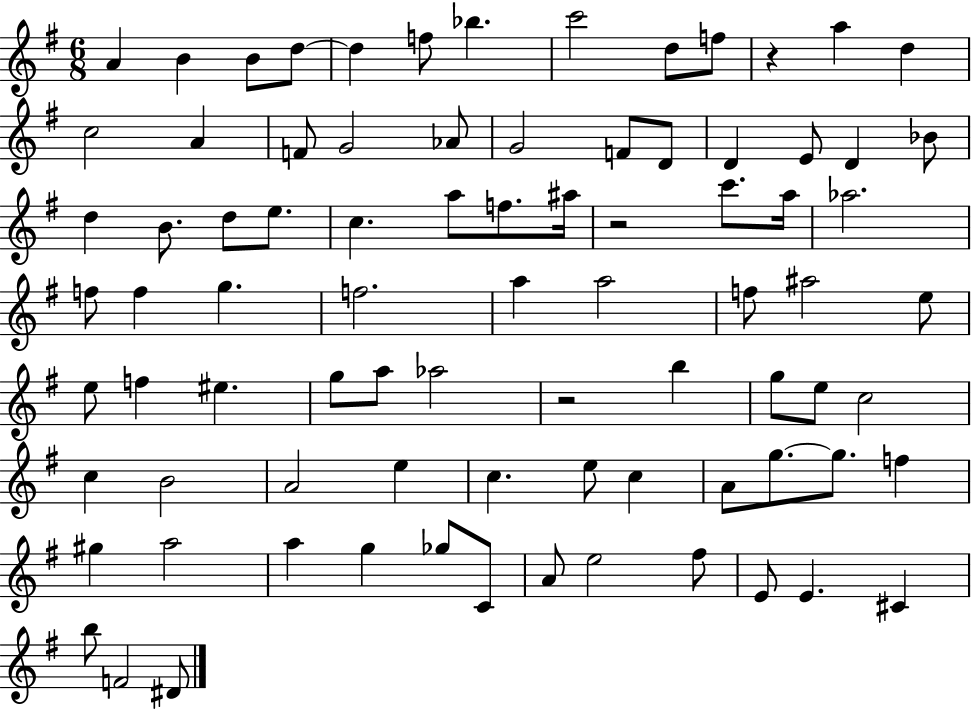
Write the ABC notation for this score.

X:1
T:
M:6/8
L:1/8
K:G
A2 B2 B d- | d2 =f _b3 | c'4 d =f | z2 a2 d2 |
c4 A2 | =F G4 _A | G4 =F D | D2 E D2 _B |
d2 B3/2 d e3/2 | c3 a =f3/2 ^a/2 | z4 c'3/2 a/2 | _a6 |
=f =f2 g3 | =f6 | a2 a4 | =f ^a4 e |
e =f2 ^e3 | g a _a4 | z4 b2 | g e c4 |
c2 B4 | A4 e2 | c3 e c2 | A g3/2- g3/2 =f2 |
^g2 a4 | a2 g2 _g C | A e4 f | E E3 ^C2 |
b =F4 ^D |]